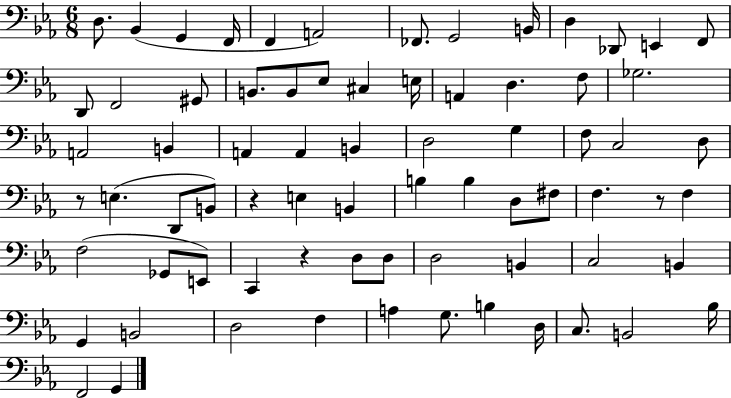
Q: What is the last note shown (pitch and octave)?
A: G2